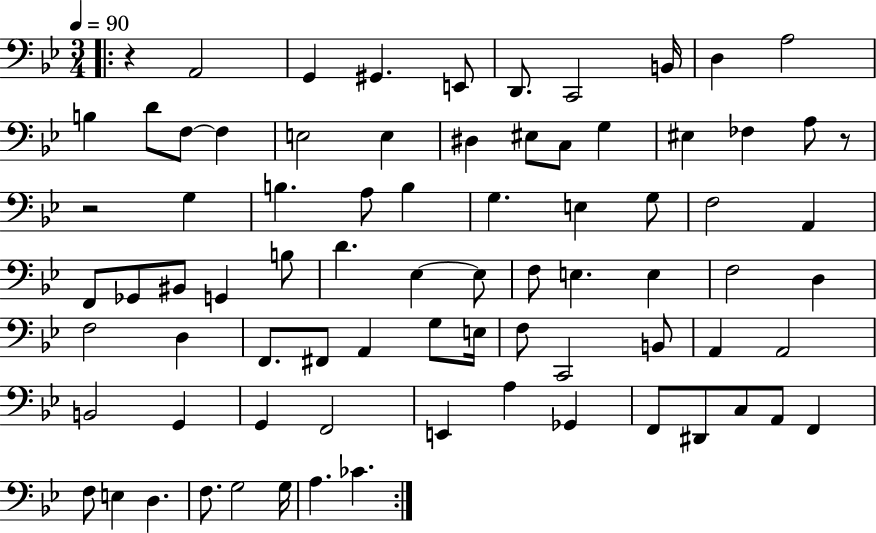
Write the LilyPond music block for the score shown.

{
  \clef bass
  \numericTimeSignature
  \time 3/4
  \key bes \major
  \tempo 4 = 90
  \repeat volta 2 { \bar ".|:" r4 a,2 | g,4 gis,4. e,8 | d,8. c,2 b,16 | d4 a2 | \break b4 d'8 f8~ f4 | e2 e4 | dis4 eis8 c8 g4 | eis4 fes4 a8 r8 | \break r2 g4 | b4. a8 b4 | g4. e4 g8 | f2 a,4 | \break f,8 ges,8 bis,8 g,4 b8 | d'4. ees4~ ees8 | f8 e4. e4 | f2 d4 | \break f2 d4 | f,8. fis,8 a,4 g8 e16 | f8 c,2 b,8 | a,4 a,2 | \break b,2 g,4 | g,4 f,2 | e,4 a4 ges,4 | f,8 dis,8 c8 a,8 f,4 | \break f8 e4 d4. | f8. g2 g16 | a4. ces'4. | }
}